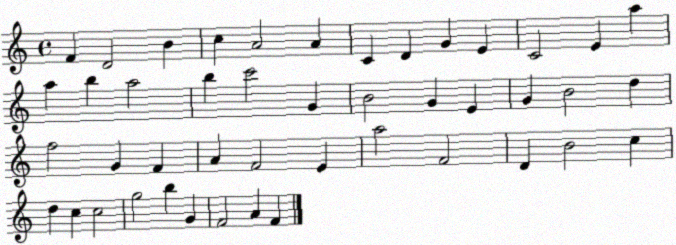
X:1
T:
M:C
L:1/8
K:C
F2 D4 B2 | c2 A4 A2 | C2 D2 G2 E2 | C4 E2 a2 |
a2 b2 a4 | b2 c'4 G2 | B4 G2 E2 | G2 B4 d2 |
f4 G2 F2 | A2 F4 E2 | a4 F4 | D2 B4 c2 |
d2 c2 c4 | g4 b2 G2 | F4 A2 F2 |]